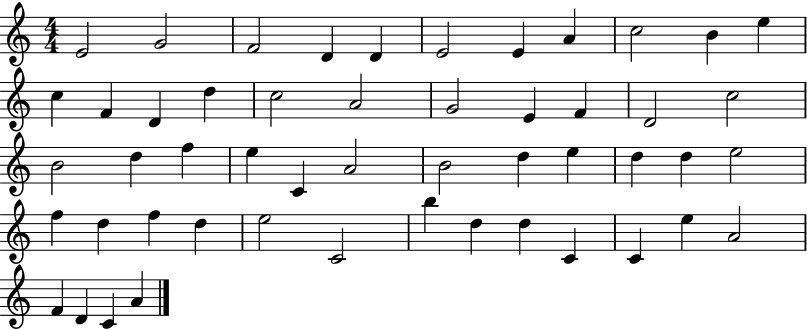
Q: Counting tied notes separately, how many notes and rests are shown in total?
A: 51